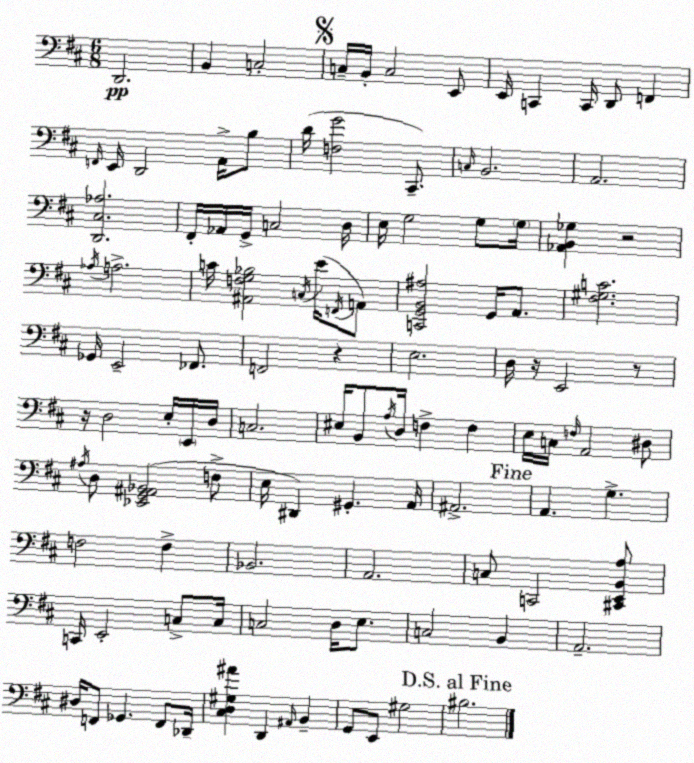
X:1
T:
M:6/8
L:1/8
K:D clef=bass
!pp!D,,6 | B,,2 .=C,4 !segno!| !tenuto!=C,/2 .B,,/2 =C,4 E,, | E,,/2 =C,,2 =C,,/2 D,, =F,,2 |
{=F,,/2} E,,/2 D,,4 !accent!A,,/2 B, | (D/2 [=F,G]4 !tenuto!C,,3/2) | {=C,/2} B,,6 | A,,6 |
[D,,C,_A,]6 | .F,,/2 _A,,/2 !accent!G,,/2 =C,4 D,/2 | E,/2 G,4 G, G,/2 | [_A,,B,,_G,]2 z4 |
{/_A,/2} !accent!=A,6 | =C/2 [^A,,=F,G,_B,]4 {/=C,/2} (E/2 {/=F,,/2} =A,,) | [=C,,G,,B,,^A,]4 G,,/2 =A,,3/2 | [F,^G,=C]6 |
_G,,/2 !tenuto!E,,4 _F,,3/2 | =F,,4 z2 | E,6 | D,/2 z/2 E,,4 z |
z/2 D,4 .E,/2 E,,/2 D,/2 | =C,6 | ^E,/2 B,, {/A,/2} D,/2 !accent!=F,2 =F,2 | E,/2 =C,/2 {=F,/2} A,,4 ^D, |
{/^A,/2} D, ([_E,,G,,^A,,_B,,]4 !accent!=F, | E,/2 ^D,,2) .^G,,3 A,,/2 | !accent!^A,,6 "^Fine"| A,,3 !accent!G,3 |
=F,4 !accent!=F,2 | _B,,6 | A,,6 | =C, =C,,4 [^C,,E,,B,,A,] |
=C,,/2 .E,,4 !accent!=C, =C,/2 | =C,4 D,/2 E,3/2 | =C,4 B,,2 | !tenuto!A,,6 |
^D,/2 =F,, _G,,3 =F,, !tenuto!_D,,/2 | [C,D,^G,^A]2 D,,2 {^A,,/2} !tenuto!B,,2 | G,, E,, ^G,4 | ^B,6 "^D.S. al Fine"|]